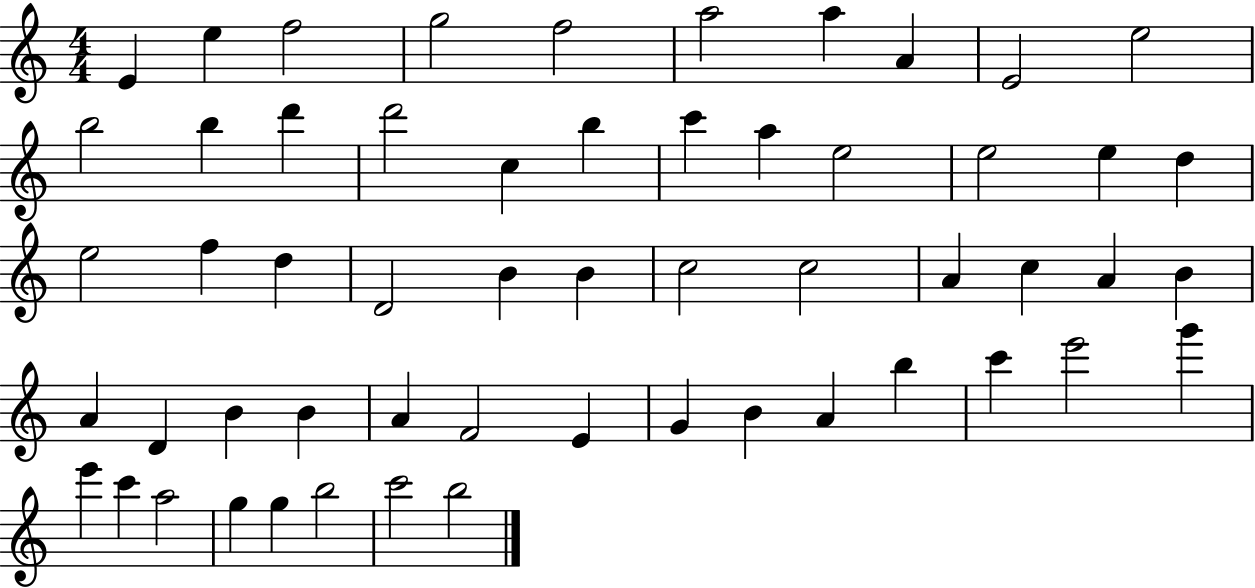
{
  \clef treble
  \numericTimeSignature
  \time 4/4
  \key c \major
  e'4 e''4 f''2 | g''2 f''2 | a''2 a''4 a'4 | e'2 e''2 | \break b''2 b''4 d'''4 | d'''2 c''4 b''4 | c'''4 a''4 e''2 | e''2 e''4 d''4 | \break e''2 f''4 d''4 | d'2 b'4 b'4 | c''2 c''2 | a'4 c''4 a'4 b'4 | \break a'4 d'4 b'4 b'4 | a'4 f'2 e'4 | g'4 b'4 a'4 b''4 | c'''4 e'''2 g'''4 | \break e'''4 c'''4 a''2 | g''4 g''4 b''2 | c'''2 b''2 | \bar "|."
}